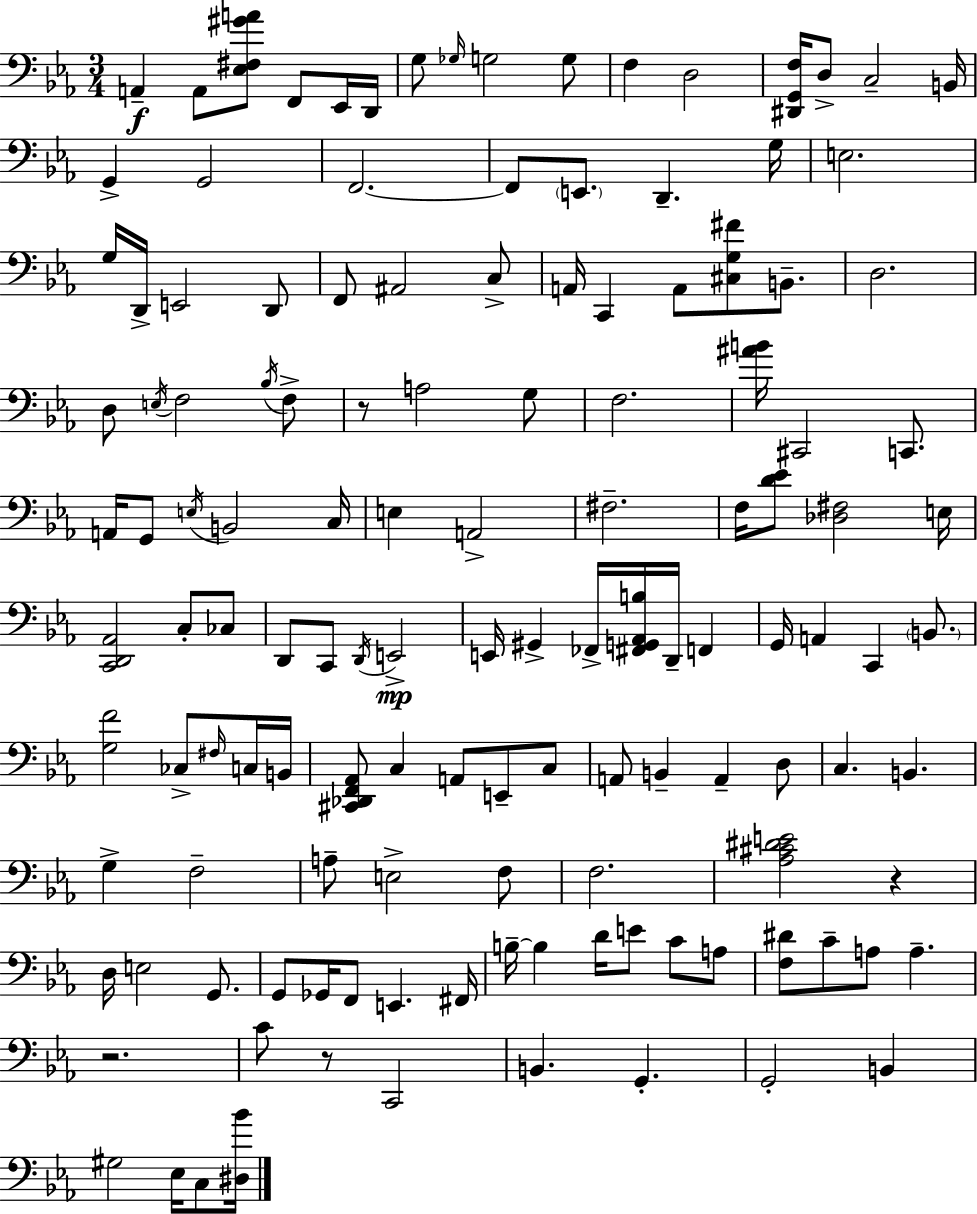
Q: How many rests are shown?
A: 4